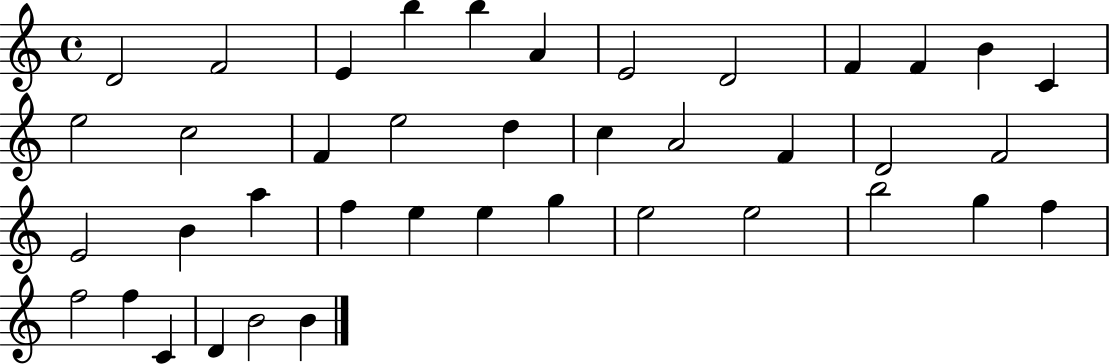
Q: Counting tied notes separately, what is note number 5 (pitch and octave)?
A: B5